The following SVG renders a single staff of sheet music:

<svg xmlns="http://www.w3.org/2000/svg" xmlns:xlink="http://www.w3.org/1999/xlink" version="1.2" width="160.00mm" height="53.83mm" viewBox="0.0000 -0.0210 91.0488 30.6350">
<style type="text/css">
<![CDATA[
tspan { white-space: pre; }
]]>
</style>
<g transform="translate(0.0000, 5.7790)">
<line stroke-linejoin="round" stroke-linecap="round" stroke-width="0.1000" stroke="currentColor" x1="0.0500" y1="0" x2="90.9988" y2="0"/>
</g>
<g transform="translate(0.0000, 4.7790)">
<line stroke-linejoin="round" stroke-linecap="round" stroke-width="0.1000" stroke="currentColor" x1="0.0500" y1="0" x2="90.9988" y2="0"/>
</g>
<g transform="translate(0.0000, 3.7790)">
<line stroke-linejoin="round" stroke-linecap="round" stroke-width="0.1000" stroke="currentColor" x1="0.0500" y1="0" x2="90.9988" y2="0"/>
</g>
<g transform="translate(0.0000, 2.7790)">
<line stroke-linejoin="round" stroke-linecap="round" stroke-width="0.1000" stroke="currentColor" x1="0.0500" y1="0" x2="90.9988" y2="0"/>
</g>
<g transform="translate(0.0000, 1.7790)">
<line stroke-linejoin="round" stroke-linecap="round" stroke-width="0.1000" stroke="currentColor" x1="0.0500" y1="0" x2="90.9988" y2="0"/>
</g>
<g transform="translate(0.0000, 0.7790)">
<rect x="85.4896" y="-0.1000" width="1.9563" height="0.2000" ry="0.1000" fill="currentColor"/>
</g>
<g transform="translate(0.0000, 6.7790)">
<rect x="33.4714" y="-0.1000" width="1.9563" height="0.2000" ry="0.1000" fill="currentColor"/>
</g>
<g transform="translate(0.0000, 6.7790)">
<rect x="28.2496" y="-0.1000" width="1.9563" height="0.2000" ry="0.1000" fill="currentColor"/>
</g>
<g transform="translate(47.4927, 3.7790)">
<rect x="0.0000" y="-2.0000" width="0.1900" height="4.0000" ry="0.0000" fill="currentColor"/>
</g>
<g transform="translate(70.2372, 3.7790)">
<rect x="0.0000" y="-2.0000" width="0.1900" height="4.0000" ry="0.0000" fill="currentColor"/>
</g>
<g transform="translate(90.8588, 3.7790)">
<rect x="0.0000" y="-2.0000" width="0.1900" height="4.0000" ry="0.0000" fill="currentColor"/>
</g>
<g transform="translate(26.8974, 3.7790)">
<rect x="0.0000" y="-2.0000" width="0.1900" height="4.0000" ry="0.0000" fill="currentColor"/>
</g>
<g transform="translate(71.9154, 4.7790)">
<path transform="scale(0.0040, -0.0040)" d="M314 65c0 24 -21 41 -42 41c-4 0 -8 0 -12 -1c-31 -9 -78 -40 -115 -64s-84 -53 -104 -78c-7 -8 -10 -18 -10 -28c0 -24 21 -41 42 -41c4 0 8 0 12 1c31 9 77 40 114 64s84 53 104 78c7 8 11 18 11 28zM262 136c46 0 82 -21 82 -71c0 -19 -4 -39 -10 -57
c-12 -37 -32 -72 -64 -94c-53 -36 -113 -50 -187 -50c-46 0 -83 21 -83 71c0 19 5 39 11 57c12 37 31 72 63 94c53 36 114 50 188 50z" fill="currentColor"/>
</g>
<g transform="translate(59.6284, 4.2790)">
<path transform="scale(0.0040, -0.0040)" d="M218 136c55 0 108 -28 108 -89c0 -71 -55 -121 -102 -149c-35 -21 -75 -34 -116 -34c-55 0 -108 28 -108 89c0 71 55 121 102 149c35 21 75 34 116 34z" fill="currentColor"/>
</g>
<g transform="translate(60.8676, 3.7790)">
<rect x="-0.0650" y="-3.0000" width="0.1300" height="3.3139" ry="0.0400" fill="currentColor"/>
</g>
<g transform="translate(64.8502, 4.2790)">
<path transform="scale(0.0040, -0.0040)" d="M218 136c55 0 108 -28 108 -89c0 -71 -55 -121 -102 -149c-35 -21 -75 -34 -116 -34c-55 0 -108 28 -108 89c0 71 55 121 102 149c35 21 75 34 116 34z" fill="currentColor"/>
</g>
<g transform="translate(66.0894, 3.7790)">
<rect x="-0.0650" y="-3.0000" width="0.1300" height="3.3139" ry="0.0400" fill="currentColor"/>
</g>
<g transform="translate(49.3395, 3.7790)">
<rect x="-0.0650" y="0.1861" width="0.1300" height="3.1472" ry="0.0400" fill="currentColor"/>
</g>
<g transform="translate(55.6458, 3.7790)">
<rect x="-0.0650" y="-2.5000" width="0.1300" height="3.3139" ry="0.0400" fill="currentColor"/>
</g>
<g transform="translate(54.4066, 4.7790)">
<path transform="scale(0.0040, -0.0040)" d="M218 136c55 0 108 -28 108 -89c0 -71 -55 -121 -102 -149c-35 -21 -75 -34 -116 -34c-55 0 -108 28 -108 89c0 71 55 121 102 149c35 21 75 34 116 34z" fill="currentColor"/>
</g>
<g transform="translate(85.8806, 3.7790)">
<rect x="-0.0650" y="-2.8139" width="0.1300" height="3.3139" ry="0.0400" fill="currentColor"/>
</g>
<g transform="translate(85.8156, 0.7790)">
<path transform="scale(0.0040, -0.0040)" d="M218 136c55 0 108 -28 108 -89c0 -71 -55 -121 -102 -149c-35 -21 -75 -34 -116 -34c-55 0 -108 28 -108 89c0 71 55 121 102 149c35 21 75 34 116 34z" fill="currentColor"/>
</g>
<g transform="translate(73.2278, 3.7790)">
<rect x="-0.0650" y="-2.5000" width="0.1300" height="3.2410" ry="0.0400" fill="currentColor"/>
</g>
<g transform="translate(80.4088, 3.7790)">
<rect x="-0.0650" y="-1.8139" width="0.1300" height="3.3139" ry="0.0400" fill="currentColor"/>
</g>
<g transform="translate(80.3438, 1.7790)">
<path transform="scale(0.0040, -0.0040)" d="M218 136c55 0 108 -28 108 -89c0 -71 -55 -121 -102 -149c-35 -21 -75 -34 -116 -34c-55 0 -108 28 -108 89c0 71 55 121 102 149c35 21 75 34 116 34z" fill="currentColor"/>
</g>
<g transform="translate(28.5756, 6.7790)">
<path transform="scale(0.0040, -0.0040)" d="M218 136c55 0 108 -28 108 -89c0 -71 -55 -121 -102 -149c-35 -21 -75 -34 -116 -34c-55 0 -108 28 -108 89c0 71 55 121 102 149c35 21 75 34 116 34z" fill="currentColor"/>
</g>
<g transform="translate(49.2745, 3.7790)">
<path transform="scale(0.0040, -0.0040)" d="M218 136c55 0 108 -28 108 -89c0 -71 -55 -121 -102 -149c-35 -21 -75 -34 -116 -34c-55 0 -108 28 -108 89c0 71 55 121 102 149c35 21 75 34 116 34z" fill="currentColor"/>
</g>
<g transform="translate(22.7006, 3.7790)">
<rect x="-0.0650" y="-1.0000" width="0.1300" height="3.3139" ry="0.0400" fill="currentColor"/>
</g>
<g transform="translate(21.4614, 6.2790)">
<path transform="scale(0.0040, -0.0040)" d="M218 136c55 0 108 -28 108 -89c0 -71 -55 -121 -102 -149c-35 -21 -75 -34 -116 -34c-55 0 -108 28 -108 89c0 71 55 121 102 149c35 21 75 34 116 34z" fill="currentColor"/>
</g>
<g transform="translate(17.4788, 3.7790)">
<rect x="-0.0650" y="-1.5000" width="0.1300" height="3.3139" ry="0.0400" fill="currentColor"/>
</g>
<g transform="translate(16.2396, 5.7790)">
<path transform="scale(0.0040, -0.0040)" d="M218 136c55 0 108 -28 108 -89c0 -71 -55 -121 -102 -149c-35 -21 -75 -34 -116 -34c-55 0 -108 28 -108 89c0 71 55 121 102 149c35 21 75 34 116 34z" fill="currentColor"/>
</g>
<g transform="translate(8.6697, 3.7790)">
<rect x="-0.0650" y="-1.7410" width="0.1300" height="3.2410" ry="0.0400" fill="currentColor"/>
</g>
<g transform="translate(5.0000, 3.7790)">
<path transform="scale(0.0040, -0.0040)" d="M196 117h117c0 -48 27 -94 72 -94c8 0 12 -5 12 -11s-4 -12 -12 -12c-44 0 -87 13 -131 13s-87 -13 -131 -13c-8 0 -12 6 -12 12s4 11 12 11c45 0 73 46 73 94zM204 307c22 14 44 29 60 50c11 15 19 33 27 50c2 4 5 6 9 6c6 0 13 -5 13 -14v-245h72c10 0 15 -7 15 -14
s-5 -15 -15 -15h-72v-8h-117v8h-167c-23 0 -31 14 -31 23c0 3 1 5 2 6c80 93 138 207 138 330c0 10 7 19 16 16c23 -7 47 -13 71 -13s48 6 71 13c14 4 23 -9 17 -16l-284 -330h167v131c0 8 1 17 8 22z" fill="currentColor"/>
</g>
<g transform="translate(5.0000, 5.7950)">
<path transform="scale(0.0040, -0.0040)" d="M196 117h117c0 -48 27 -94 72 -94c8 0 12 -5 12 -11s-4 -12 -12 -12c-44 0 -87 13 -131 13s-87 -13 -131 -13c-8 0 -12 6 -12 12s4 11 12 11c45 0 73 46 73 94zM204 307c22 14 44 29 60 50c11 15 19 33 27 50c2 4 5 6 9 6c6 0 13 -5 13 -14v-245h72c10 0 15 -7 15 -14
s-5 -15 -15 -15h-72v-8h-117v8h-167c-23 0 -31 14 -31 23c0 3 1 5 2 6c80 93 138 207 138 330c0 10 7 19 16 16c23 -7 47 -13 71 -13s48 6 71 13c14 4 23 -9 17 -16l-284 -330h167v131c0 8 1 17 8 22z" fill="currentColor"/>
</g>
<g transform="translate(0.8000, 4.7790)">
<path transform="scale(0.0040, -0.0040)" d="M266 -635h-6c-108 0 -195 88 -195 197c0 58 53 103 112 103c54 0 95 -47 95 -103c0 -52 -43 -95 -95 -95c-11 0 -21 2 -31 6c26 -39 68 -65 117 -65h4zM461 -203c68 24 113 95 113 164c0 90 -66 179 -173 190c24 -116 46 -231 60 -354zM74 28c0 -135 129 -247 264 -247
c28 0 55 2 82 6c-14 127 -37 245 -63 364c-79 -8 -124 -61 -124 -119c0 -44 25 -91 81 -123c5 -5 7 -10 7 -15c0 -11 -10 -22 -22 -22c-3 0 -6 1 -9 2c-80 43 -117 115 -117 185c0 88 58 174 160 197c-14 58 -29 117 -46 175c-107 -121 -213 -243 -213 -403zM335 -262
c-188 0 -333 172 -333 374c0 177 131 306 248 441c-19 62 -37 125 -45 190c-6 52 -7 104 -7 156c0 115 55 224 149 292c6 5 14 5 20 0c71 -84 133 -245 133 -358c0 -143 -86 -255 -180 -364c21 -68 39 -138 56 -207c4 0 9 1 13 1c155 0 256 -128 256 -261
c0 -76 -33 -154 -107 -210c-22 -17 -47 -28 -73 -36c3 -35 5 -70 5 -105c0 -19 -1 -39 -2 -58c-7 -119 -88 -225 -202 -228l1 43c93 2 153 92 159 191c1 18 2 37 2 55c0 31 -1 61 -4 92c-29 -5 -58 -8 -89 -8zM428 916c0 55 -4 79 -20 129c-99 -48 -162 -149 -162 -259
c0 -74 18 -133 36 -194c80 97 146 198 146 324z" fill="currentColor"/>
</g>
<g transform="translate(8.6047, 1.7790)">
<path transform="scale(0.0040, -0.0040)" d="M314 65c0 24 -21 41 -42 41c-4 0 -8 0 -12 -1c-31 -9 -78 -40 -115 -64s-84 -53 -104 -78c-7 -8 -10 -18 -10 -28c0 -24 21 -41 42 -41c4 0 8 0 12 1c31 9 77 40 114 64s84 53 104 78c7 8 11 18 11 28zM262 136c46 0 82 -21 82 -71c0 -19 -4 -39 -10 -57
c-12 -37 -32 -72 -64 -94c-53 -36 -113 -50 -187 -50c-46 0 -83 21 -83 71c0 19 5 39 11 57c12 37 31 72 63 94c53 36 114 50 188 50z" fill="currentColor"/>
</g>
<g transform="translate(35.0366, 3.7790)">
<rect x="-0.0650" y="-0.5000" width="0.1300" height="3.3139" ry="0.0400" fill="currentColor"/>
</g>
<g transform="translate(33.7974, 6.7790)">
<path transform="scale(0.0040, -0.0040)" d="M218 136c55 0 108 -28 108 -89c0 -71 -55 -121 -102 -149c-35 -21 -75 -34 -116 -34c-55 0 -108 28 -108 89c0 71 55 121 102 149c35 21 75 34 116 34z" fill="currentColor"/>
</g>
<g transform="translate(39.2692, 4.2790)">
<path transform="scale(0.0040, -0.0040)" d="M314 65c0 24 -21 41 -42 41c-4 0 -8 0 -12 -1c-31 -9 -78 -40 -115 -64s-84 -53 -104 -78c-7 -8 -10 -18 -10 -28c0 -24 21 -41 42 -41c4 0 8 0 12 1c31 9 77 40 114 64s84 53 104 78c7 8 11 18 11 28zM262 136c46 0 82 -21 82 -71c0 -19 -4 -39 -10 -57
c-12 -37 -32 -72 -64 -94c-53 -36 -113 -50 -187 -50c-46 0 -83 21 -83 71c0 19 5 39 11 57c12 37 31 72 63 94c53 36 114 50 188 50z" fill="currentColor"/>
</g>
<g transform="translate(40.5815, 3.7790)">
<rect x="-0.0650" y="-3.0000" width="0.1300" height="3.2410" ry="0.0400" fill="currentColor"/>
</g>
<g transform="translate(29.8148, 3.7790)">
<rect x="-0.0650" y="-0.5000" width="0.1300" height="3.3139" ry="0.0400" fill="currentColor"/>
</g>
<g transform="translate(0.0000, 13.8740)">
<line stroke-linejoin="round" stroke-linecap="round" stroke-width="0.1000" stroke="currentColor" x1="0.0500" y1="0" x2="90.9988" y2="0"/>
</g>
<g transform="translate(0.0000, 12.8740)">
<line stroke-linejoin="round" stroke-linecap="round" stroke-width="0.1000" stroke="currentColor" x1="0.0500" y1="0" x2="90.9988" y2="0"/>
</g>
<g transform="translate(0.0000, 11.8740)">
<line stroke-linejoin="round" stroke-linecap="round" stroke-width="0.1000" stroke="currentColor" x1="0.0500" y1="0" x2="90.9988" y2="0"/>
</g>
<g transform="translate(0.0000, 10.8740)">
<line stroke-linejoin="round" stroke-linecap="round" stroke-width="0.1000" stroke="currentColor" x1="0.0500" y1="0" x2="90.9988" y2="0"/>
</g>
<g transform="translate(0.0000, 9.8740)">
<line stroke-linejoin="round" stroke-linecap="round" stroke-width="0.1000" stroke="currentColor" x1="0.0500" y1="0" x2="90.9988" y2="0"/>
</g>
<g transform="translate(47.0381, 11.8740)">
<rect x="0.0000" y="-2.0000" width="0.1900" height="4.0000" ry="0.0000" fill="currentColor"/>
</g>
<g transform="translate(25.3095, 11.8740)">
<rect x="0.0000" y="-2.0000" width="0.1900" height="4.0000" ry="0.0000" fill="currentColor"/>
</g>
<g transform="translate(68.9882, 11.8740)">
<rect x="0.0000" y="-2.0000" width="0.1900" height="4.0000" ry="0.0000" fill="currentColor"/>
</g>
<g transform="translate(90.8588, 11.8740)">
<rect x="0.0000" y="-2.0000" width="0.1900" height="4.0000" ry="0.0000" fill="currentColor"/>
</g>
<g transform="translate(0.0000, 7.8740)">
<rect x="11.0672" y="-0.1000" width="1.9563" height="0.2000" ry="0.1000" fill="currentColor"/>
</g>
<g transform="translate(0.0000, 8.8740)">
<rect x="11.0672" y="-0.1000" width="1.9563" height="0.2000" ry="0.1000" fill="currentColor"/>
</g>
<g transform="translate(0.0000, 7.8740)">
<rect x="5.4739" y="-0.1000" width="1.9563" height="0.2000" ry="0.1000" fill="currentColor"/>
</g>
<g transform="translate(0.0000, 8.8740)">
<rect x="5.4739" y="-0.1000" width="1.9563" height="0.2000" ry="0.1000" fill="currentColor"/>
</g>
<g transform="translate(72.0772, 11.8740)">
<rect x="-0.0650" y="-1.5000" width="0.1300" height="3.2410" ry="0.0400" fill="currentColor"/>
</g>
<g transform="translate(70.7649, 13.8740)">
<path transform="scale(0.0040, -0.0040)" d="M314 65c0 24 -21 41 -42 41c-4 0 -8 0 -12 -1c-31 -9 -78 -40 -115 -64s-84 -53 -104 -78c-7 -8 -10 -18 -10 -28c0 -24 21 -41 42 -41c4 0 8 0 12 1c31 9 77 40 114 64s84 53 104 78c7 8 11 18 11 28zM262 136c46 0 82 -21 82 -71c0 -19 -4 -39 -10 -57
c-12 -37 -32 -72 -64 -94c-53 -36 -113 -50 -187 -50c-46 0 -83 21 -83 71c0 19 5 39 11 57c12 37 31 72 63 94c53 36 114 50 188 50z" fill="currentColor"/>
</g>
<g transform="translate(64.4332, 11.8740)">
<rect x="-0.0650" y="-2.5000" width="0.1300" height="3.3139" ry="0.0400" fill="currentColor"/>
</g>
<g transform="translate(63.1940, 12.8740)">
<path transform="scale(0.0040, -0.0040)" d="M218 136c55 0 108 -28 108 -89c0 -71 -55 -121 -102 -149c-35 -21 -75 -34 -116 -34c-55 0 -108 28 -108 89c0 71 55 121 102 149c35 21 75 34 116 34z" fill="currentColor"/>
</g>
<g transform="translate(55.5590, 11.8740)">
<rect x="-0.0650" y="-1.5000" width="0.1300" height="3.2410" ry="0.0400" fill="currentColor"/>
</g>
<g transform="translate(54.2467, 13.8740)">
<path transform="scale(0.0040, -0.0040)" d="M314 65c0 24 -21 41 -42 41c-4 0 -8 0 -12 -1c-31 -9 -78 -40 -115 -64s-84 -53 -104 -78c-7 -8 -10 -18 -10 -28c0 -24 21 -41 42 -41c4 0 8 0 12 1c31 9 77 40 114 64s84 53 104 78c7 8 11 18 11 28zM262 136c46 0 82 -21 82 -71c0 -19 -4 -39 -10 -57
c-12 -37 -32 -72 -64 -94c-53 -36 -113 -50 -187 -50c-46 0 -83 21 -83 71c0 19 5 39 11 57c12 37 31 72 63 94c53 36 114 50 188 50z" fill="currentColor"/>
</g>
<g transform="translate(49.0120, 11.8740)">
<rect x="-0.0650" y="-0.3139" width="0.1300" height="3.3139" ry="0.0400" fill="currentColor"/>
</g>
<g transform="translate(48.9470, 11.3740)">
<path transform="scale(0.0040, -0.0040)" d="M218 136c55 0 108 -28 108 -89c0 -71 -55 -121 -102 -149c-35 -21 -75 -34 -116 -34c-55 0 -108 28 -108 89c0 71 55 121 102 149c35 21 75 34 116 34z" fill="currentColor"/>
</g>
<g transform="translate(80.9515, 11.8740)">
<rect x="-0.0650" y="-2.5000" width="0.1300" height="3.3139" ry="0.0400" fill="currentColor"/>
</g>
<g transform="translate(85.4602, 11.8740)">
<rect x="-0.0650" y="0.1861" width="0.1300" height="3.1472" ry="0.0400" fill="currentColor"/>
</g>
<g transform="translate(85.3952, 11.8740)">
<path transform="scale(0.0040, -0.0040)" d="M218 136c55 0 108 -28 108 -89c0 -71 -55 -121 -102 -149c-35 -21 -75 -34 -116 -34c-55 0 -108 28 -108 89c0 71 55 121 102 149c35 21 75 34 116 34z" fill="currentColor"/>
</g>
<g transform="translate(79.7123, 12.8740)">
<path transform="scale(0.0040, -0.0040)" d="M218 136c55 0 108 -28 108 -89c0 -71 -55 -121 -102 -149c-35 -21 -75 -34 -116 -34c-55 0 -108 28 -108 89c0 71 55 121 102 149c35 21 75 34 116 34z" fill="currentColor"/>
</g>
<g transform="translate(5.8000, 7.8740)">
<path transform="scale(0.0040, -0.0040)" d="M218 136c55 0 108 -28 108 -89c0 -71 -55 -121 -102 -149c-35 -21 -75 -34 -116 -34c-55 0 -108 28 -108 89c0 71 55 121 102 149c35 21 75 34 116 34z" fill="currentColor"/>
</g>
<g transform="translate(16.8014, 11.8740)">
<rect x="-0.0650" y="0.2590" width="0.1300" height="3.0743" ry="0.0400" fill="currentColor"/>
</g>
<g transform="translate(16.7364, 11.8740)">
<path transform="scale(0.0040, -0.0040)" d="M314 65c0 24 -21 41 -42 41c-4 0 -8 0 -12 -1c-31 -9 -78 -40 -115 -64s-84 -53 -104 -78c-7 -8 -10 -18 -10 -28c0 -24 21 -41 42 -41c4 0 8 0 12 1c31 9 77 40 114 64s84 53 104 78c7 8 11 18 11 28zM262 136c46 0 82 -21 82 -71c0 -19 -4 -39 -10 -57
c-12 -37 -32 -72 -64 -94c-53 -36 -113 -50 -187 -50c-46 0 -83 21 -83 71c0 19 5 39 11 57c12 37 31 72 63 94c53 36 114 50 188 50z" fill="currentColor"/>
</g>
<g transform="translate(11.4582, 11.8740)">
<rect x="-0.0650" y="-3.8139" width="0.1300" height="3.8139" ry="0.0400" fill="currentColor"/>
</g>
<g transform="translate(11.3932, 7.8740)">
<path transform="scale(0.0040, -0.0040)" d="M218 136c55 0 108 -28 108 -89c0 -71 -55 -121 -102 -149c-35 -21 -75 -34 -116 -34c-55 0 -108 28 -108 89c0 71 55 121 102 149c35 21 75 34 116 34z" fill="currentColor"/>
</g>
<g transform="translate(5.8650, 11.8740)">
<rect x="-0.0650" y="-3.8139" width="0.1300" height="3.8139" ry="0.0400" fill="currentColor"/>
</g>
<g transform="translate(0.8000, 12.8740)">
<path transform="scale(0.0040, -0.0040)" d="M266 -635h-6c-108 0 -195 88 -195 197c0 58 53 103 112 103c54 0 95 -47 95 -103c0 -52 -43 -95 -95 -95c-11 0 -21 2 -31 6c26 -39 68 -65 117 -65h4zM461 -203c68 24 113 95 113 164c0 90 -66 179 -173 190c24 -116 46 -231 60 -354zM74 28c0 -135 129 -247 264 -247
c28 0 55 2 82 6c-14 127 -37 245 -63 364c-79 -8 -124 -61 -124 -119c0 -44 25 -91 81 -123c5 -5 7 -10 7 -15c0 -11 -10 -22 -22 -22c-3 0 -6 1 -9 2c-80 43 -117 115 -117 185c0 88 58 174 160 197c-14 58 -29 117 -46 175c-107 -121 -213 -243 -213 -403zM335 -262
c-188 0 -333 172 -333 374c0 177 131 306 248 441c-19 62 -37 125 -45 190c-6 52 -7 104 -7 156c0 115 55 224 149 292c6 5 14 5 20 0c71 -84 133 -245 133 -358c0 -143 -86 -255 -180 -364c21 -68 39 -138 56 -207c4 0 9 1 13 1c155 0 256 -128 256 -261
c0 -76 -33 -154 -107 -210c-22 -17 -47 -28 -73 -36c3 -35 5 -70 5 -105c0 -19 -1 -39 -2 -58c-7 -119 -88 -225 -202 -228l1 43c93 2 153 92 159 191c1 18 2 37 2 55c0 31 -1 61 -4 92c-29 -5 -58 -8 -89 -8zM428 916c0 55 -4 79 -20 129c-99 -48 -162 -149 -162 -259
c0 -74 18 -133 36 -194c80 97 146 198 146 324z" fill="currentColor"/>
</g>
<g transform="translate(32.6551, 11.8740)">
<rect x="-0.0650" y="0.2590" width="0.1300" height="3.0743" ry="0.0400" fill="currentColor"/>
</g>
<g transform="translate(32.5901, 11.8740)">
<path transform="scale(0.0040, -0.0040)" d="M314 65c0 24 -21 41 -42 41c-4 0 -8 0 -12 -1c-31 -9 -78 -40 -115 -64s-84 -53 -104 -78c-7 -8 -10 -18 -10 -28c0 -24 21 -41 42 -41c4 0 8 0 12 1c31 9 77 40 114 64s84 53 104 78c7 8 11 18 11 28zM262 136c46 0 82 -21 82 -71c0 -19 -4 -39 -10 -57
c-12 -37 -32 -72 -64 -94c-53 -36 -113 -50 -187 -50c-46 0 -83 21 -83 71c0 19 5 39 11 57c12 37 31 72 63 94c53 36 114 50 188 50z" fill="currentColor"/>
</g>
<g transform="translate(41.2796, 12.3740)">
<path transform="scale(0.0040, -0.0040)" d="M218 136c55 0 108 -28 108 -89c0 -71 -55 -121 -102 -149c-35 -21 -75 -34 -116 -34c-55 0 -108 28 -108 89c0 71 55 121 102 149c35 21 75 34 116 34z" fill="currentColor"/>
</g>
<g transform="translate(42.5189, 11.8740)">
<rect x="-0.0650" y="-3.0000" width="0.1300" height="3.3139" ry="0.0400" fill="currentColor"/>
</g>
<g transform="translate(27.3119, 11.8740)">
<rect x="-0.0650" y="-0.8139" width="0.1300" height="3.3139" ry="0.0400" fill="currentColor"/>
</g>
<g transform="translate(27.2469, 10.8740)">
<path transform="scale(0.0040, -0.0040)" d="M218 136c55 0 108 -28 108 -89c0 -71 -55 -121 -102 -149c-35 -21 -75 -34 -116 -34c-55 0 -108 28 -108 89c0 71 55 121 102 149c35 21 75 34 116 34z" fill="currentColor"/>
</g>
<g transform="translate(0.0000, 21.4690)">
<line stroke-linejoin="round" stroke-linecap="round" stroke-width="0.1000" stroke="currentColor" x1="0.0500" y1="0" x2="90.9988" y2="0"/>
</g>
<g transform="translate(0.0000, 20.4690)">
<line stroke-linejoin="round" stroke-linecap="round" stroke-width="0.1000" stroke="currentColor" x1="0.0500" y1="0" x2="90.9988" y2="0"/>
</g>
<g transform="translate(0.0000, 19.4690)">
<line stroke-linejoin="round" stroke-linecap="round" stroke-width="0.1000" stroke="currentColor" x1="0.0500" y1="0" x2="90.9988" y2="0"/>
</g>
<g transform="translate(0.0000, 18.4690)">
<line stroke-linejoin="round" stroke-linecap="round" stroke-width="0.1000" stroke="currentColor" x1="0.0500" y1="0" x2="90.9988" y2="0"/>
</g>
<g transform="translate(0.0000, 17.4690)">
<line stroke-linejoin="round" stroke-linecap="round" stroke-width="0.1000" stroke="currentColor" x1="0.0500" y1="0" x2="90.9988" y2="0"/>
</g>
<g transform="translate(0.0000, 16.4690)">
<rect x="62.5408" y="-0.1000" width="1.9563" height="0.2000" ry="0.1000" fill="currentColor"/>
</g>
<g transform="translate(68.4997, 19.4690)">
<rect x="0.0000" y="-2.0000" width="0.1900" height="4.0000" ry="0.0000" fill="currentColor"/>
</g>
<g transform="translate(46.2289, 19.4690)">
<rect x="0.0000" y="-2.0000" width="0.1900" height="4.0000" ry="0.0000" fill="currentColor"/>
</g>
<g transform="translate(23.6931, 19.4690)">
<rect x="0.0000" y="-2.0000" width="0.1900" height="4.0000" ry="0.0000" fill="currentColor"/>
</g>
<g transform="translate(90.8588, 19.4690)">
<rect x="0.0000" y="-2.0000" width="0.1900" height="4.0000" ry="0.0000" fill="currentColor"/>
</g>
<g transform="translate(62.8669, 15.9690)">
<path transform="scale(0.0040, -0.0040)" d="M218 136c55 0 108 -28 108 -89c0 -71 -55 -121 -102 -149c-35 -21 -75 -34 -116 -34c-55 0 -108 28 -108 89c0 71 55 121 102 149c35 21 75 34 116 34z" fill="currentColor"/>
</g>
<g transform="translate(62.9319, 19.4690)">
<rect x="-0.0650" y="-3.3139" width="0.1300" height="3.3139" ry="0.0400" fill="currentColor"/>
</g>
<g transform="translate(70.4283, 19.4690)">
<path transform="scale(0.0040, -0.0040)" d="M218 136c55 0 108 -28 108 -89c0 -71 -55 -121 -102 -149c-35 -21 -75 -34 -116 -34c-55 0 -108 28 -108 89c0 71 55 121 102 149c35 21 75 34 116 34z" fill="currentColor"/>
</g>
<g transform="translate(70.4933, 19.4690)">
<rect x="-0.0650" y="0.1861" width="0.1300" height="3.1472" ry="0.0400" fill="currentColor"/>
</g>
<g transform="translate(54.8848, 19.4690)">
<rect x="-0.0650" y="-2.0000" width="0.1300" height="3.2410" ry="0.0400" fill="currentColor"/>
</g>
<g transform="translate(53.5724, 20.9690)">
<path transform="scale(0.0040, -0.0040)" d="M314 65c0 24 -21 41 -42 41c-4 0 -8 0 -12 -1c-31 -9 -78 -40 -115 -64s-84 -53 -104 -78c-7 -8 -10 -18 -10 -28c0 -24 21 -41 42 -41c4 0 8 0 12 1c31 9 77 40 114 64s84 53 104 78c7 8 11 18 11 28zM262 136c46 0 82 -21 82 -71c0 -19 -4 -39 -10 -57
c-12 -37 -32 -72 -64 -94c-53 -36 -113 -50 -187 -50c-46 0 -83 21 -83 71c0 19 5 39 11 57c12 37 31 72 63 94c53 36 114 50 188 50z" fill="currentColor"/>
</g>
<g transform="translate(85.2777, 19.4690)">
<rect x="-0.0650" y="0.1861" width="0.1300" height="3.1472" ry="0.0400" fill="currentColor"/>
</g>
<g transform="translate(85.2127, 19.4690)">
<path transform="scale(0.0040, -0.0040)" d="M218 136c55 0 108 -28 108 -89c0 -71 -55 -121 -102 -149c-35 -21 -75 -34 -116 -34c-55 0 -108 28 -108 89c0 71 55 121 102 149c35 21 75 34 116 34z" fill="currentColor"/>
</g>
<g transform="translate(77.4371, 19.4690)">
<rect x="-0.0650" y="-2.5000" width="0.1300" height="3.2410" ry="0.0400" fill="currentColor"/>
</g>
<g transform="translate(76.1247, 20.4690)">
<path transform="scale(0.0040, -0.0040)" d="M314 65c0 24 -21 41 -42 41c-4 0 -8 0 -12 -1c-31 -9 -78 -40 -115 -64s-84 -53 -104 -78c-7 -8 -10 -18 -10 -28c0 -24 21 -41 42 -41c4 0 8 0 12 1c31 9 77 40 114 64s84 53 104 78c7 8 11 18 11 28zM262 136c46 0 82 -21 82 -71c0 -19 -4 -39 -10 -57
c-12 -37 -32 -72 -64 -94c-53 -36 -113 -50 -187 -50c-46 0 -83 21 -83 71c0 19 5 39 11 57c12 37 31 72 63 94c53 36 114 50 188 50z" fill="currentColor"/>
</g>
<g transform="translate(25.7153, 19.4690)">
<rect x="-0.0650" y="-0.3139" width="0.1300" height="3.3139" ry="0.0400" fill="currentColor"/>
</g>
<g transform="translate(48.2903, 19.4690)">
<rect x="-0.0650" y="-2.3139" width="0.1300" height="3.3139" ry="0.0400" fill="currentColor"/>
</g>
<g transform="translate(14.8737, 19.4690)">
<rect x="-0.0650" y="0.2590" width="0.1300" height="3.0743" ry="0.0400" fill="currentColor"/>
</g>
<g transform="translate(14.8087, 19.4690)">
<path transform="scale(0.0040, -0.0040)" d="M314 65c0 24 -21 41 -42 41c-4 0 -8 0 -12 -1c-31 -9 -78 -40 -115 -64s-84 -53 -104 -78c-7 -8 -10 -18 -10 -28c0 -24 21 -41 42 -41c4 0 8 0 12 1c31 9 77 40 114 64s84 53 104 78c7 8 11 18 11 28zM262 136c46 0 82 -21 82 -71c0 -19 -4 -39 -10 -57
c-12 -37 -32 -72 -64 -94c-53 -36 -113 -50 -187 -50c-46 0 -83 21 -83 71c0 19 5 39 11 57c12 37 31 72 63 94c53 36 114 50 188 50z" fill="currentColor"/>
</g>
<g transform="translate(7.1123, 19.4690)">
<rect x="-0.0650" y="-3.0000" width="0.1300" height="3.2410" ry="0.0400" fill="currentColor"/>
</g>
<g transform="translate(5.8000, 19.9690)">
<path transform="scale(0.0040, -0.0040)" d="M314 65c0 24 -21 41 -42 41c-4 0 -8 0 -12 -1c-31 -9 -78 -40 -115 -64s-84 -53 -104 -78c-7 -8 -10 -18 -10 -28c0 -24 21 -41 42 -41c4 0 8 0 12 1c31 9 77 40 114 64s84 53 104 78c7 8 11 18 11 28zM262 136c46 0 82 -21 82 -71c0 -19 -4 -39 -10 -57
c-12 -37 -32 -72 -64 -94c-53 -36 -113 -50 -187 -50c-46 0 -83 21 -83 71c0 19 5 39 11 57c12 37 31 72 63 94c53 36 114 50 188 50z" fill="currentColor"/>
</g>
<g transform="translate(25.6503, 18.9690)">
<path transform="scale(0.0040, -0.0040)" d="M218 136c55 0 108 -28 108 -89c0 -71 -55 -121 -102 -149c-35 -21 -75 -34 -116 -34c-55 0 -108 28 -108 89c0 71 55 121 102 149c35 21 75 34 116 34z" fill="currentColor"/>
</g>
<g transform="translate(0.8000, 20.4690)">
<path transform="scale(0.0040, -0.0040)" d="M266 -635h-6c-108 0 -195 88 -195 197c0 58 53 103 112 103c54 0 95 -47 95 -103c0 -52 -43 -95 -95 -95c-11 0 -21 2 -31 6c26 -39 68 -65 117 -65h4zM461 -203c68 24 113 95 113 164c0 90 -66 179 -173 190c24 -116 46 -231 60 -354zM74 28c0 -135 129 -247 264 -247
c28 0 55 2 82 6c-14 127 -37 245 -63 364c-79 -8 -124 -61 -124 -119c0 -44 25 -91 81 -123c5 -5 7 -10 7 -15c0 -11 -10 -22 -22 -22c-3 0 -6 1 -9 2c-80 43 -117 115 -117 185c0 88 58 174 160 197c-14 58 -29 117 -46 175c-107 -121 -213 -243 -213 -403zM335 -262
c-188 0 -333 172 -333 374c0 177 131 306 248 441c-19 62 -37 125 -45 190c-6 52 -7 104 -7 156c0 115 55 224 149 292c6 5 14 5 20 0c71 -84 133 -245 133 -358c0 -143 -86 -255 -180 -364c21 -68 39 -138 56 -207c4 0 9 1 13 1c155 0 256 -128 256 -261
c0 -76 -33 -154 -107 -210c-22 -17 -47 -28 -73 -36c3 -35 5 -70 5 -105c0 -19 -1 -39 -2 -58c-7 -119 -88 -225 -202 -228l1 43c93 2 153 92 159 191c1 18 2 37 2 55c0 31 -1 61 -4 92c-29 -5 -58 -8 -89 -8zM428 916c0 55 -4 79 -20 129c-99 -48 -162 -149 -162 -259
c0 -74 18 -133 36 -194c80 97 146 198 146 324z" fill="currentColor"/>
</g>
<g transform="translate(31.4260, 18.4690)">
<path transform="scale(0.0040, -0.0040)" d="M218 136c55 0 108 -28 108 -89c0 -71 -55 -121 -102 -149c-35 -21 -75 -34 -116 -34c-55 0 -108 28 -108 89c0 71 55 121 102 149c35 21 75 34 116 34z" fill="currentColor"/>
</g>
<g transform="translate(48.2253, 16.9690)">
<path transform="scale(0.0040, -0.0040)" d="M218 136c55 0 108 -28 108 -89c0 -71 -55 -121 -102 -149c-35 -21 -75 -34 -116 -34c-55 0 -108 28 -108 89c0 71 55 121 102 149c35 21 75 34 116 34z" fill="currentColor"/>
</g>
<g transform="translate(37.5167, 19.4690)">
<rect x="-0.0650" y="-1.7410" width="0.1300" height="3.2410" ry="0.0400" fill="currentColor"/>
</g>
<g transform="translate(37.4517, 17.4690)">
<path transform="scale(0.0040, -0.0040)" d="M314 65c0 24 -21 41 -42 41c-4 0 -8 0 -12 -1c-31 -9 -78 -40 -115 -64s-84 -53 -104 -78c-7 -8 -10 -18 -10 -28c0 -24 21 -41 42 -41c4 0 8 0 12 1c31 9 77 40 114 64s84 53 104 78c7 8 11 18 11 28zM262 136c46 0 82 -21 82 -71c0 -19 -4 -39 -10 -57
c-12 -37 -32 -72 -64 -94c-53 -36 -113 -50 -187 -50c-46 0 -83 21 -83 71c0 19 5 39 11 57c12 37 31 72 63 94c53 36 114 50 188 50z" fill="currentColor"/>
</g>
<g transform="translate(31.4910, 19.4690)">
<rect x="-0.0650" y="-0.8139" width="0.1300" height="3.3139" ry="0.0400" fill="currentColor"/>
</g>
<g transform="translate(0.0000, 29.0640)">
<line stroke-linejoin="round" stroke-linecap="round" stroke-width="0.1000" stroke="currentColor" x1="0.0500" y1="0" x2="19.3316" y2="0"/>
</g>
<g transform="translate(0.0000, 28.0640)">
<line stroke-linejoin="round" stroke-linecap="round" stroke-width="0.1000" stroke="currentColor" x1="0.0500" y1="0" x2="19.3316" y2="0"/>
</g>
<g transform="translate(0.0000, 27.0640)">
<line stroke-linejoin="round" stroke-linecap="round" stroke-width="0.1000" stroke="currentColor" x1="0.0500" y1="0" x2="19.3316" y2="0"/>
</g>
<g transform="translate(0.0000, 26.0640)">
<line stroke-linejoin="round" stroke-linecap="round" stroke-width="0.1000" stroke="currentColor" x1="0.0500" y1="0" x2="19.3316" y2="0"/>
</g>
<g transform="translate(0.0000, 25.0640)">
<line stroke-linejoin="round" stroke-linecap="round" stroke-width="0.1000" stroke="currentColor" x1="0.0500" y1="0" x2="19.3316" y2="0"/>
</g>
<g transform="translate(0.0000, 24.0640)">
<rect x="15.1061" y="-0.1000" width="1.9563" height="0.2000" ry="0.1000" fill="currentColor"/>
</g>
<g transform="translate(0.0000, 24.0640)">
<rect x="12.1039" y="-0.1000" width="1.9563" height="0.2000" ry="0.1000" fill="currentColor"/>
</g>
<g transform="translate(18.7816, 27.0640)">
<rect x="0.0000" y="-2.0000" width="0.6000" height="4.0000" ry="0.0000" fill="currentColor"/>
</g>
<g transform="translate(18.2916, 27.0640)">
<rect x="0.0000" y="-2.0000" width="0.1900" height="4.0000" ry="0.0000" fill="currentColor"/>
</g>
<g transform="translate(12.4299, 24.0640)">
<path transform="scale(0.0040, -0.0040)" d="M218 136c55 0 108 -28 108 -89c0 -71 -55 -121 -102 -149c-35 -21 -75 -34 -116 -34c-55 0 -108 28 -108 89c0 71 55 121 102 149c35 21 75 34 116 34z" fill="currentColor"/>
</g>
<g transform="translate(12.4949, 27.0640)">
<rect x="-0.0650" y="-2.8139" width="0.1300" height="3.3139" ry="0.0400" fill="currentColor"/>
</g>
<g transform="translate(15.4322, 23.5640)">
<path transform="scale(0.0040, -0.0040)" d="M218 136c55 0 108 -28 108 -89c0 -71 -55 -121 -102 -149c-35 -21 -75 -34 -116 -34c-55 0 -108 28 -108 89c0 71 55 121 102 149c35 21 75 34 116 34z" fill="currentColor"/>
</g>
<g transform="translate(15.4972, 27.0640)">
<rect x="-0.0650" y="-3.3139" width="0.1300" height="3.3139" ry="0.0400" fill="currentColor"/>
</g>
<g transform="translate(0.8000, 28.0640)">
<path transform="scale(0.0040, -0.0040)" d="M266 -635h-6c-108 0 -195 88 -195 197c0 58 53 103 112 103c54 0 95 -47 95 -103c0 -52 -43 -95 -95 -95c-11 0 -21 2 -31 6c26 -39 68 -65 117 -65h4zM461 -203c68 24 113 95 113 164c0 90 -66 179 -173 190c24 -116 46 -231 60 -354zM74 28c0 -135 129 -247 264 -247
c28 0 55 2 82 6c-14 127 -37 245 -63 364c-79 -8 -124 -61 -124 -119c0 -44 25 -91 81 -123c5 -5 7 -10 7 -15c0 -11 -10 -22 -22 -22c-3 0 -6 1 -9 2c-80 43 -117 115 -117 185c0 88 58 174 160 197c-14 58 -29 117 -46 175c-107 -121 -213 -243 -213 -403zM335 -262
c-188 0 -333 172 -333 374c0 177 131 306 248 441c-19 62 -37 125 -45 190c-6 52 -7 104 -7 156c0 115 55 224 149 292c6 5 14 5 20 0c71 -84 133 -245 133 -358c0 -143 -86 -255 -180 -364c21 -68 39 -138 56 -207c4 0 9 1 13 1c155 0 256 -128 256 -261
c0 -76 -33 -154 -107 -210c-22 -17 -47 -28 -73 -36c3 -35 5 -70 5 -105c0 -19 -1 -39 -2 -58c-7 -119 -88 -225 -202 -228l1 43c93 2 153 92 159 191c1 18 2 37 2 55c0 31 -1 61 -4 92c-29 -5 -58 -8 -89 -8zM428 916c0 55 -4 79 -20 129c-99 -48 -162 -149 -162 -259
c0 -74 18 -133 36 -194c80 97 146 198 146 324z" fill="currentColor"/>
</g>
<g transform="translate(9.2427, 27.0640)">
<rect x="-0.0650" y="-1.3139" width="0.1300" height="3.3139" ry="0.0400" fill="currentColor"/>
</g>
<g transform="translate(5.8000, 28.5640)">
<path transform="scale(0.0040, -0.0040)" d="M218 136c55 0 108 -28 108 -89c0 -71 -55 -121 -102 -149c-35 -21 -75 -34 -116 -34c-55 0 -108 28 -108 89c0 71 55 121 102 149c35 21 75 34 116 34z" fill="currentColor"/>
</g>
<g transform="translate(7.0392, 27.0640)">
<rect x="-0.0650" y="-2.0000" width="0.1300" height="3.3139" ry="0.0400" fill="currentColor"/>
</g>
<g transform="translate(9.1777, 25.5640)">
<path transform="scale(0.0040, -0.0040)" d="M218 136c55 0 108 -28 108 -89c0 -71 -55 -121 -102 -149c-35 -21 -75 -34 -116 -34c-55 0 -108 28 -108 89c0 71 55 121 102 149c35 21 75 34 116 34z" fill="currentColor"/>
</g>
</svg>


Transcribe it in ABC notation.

X:1
T:
M:4/4
L:1/8
K:C
f4 E2 D2 | C2 C2 A4 | B2 G2 A2 A2 | G4 f2 a2 |
c'2 c'2 B4 | d2 B4 A2 | c2 E4 G2 | E4 G2 B2 |
A4 B4 | c2 d2 f4 | g2 F4 b2 | B2 G4 B2 |
F2 e2 a2 b2 |]